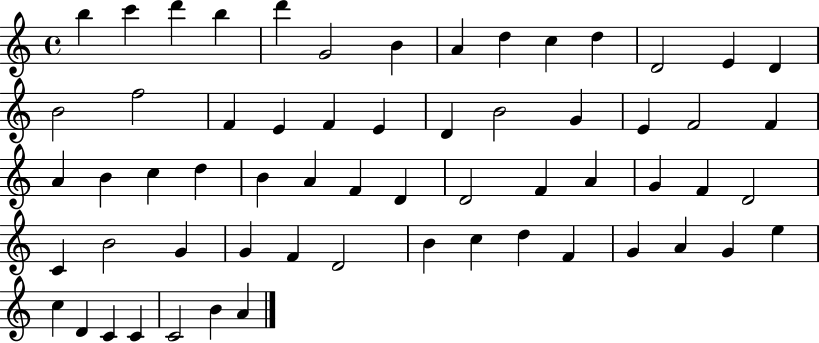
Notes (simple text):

B5/q C6/q D6/q B5/q D6/q G4/h B4/q A4/q D5/q C5/q D5/q D4/h E4/q D4/q B4/h F5/h F4/q E4/q F4/q E4/q D4/q B4/h G4/q E4/q F4/h F4/q A4/q B4/q C5/q D5/q B4/q A4/q F4/q D4/q D4/h F4/q A4/q G4/q F4/q D4/h C4/q B4/h G4/q G4/q F4/q D4/h B4/q C5/q D5/q F4/q G4/q A4/q G4/q E5/q C5/q D4/q C4/q C4/q C4/h B4/q A4/q